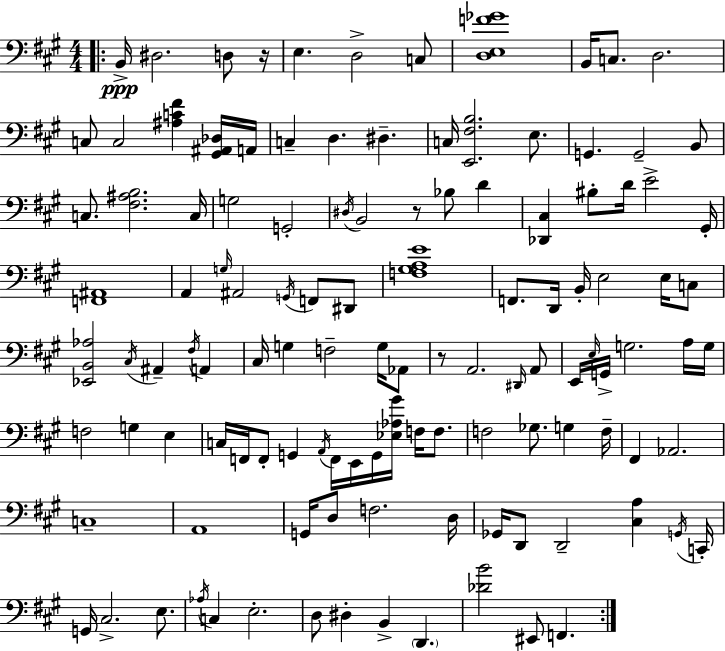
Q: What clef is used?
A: bass